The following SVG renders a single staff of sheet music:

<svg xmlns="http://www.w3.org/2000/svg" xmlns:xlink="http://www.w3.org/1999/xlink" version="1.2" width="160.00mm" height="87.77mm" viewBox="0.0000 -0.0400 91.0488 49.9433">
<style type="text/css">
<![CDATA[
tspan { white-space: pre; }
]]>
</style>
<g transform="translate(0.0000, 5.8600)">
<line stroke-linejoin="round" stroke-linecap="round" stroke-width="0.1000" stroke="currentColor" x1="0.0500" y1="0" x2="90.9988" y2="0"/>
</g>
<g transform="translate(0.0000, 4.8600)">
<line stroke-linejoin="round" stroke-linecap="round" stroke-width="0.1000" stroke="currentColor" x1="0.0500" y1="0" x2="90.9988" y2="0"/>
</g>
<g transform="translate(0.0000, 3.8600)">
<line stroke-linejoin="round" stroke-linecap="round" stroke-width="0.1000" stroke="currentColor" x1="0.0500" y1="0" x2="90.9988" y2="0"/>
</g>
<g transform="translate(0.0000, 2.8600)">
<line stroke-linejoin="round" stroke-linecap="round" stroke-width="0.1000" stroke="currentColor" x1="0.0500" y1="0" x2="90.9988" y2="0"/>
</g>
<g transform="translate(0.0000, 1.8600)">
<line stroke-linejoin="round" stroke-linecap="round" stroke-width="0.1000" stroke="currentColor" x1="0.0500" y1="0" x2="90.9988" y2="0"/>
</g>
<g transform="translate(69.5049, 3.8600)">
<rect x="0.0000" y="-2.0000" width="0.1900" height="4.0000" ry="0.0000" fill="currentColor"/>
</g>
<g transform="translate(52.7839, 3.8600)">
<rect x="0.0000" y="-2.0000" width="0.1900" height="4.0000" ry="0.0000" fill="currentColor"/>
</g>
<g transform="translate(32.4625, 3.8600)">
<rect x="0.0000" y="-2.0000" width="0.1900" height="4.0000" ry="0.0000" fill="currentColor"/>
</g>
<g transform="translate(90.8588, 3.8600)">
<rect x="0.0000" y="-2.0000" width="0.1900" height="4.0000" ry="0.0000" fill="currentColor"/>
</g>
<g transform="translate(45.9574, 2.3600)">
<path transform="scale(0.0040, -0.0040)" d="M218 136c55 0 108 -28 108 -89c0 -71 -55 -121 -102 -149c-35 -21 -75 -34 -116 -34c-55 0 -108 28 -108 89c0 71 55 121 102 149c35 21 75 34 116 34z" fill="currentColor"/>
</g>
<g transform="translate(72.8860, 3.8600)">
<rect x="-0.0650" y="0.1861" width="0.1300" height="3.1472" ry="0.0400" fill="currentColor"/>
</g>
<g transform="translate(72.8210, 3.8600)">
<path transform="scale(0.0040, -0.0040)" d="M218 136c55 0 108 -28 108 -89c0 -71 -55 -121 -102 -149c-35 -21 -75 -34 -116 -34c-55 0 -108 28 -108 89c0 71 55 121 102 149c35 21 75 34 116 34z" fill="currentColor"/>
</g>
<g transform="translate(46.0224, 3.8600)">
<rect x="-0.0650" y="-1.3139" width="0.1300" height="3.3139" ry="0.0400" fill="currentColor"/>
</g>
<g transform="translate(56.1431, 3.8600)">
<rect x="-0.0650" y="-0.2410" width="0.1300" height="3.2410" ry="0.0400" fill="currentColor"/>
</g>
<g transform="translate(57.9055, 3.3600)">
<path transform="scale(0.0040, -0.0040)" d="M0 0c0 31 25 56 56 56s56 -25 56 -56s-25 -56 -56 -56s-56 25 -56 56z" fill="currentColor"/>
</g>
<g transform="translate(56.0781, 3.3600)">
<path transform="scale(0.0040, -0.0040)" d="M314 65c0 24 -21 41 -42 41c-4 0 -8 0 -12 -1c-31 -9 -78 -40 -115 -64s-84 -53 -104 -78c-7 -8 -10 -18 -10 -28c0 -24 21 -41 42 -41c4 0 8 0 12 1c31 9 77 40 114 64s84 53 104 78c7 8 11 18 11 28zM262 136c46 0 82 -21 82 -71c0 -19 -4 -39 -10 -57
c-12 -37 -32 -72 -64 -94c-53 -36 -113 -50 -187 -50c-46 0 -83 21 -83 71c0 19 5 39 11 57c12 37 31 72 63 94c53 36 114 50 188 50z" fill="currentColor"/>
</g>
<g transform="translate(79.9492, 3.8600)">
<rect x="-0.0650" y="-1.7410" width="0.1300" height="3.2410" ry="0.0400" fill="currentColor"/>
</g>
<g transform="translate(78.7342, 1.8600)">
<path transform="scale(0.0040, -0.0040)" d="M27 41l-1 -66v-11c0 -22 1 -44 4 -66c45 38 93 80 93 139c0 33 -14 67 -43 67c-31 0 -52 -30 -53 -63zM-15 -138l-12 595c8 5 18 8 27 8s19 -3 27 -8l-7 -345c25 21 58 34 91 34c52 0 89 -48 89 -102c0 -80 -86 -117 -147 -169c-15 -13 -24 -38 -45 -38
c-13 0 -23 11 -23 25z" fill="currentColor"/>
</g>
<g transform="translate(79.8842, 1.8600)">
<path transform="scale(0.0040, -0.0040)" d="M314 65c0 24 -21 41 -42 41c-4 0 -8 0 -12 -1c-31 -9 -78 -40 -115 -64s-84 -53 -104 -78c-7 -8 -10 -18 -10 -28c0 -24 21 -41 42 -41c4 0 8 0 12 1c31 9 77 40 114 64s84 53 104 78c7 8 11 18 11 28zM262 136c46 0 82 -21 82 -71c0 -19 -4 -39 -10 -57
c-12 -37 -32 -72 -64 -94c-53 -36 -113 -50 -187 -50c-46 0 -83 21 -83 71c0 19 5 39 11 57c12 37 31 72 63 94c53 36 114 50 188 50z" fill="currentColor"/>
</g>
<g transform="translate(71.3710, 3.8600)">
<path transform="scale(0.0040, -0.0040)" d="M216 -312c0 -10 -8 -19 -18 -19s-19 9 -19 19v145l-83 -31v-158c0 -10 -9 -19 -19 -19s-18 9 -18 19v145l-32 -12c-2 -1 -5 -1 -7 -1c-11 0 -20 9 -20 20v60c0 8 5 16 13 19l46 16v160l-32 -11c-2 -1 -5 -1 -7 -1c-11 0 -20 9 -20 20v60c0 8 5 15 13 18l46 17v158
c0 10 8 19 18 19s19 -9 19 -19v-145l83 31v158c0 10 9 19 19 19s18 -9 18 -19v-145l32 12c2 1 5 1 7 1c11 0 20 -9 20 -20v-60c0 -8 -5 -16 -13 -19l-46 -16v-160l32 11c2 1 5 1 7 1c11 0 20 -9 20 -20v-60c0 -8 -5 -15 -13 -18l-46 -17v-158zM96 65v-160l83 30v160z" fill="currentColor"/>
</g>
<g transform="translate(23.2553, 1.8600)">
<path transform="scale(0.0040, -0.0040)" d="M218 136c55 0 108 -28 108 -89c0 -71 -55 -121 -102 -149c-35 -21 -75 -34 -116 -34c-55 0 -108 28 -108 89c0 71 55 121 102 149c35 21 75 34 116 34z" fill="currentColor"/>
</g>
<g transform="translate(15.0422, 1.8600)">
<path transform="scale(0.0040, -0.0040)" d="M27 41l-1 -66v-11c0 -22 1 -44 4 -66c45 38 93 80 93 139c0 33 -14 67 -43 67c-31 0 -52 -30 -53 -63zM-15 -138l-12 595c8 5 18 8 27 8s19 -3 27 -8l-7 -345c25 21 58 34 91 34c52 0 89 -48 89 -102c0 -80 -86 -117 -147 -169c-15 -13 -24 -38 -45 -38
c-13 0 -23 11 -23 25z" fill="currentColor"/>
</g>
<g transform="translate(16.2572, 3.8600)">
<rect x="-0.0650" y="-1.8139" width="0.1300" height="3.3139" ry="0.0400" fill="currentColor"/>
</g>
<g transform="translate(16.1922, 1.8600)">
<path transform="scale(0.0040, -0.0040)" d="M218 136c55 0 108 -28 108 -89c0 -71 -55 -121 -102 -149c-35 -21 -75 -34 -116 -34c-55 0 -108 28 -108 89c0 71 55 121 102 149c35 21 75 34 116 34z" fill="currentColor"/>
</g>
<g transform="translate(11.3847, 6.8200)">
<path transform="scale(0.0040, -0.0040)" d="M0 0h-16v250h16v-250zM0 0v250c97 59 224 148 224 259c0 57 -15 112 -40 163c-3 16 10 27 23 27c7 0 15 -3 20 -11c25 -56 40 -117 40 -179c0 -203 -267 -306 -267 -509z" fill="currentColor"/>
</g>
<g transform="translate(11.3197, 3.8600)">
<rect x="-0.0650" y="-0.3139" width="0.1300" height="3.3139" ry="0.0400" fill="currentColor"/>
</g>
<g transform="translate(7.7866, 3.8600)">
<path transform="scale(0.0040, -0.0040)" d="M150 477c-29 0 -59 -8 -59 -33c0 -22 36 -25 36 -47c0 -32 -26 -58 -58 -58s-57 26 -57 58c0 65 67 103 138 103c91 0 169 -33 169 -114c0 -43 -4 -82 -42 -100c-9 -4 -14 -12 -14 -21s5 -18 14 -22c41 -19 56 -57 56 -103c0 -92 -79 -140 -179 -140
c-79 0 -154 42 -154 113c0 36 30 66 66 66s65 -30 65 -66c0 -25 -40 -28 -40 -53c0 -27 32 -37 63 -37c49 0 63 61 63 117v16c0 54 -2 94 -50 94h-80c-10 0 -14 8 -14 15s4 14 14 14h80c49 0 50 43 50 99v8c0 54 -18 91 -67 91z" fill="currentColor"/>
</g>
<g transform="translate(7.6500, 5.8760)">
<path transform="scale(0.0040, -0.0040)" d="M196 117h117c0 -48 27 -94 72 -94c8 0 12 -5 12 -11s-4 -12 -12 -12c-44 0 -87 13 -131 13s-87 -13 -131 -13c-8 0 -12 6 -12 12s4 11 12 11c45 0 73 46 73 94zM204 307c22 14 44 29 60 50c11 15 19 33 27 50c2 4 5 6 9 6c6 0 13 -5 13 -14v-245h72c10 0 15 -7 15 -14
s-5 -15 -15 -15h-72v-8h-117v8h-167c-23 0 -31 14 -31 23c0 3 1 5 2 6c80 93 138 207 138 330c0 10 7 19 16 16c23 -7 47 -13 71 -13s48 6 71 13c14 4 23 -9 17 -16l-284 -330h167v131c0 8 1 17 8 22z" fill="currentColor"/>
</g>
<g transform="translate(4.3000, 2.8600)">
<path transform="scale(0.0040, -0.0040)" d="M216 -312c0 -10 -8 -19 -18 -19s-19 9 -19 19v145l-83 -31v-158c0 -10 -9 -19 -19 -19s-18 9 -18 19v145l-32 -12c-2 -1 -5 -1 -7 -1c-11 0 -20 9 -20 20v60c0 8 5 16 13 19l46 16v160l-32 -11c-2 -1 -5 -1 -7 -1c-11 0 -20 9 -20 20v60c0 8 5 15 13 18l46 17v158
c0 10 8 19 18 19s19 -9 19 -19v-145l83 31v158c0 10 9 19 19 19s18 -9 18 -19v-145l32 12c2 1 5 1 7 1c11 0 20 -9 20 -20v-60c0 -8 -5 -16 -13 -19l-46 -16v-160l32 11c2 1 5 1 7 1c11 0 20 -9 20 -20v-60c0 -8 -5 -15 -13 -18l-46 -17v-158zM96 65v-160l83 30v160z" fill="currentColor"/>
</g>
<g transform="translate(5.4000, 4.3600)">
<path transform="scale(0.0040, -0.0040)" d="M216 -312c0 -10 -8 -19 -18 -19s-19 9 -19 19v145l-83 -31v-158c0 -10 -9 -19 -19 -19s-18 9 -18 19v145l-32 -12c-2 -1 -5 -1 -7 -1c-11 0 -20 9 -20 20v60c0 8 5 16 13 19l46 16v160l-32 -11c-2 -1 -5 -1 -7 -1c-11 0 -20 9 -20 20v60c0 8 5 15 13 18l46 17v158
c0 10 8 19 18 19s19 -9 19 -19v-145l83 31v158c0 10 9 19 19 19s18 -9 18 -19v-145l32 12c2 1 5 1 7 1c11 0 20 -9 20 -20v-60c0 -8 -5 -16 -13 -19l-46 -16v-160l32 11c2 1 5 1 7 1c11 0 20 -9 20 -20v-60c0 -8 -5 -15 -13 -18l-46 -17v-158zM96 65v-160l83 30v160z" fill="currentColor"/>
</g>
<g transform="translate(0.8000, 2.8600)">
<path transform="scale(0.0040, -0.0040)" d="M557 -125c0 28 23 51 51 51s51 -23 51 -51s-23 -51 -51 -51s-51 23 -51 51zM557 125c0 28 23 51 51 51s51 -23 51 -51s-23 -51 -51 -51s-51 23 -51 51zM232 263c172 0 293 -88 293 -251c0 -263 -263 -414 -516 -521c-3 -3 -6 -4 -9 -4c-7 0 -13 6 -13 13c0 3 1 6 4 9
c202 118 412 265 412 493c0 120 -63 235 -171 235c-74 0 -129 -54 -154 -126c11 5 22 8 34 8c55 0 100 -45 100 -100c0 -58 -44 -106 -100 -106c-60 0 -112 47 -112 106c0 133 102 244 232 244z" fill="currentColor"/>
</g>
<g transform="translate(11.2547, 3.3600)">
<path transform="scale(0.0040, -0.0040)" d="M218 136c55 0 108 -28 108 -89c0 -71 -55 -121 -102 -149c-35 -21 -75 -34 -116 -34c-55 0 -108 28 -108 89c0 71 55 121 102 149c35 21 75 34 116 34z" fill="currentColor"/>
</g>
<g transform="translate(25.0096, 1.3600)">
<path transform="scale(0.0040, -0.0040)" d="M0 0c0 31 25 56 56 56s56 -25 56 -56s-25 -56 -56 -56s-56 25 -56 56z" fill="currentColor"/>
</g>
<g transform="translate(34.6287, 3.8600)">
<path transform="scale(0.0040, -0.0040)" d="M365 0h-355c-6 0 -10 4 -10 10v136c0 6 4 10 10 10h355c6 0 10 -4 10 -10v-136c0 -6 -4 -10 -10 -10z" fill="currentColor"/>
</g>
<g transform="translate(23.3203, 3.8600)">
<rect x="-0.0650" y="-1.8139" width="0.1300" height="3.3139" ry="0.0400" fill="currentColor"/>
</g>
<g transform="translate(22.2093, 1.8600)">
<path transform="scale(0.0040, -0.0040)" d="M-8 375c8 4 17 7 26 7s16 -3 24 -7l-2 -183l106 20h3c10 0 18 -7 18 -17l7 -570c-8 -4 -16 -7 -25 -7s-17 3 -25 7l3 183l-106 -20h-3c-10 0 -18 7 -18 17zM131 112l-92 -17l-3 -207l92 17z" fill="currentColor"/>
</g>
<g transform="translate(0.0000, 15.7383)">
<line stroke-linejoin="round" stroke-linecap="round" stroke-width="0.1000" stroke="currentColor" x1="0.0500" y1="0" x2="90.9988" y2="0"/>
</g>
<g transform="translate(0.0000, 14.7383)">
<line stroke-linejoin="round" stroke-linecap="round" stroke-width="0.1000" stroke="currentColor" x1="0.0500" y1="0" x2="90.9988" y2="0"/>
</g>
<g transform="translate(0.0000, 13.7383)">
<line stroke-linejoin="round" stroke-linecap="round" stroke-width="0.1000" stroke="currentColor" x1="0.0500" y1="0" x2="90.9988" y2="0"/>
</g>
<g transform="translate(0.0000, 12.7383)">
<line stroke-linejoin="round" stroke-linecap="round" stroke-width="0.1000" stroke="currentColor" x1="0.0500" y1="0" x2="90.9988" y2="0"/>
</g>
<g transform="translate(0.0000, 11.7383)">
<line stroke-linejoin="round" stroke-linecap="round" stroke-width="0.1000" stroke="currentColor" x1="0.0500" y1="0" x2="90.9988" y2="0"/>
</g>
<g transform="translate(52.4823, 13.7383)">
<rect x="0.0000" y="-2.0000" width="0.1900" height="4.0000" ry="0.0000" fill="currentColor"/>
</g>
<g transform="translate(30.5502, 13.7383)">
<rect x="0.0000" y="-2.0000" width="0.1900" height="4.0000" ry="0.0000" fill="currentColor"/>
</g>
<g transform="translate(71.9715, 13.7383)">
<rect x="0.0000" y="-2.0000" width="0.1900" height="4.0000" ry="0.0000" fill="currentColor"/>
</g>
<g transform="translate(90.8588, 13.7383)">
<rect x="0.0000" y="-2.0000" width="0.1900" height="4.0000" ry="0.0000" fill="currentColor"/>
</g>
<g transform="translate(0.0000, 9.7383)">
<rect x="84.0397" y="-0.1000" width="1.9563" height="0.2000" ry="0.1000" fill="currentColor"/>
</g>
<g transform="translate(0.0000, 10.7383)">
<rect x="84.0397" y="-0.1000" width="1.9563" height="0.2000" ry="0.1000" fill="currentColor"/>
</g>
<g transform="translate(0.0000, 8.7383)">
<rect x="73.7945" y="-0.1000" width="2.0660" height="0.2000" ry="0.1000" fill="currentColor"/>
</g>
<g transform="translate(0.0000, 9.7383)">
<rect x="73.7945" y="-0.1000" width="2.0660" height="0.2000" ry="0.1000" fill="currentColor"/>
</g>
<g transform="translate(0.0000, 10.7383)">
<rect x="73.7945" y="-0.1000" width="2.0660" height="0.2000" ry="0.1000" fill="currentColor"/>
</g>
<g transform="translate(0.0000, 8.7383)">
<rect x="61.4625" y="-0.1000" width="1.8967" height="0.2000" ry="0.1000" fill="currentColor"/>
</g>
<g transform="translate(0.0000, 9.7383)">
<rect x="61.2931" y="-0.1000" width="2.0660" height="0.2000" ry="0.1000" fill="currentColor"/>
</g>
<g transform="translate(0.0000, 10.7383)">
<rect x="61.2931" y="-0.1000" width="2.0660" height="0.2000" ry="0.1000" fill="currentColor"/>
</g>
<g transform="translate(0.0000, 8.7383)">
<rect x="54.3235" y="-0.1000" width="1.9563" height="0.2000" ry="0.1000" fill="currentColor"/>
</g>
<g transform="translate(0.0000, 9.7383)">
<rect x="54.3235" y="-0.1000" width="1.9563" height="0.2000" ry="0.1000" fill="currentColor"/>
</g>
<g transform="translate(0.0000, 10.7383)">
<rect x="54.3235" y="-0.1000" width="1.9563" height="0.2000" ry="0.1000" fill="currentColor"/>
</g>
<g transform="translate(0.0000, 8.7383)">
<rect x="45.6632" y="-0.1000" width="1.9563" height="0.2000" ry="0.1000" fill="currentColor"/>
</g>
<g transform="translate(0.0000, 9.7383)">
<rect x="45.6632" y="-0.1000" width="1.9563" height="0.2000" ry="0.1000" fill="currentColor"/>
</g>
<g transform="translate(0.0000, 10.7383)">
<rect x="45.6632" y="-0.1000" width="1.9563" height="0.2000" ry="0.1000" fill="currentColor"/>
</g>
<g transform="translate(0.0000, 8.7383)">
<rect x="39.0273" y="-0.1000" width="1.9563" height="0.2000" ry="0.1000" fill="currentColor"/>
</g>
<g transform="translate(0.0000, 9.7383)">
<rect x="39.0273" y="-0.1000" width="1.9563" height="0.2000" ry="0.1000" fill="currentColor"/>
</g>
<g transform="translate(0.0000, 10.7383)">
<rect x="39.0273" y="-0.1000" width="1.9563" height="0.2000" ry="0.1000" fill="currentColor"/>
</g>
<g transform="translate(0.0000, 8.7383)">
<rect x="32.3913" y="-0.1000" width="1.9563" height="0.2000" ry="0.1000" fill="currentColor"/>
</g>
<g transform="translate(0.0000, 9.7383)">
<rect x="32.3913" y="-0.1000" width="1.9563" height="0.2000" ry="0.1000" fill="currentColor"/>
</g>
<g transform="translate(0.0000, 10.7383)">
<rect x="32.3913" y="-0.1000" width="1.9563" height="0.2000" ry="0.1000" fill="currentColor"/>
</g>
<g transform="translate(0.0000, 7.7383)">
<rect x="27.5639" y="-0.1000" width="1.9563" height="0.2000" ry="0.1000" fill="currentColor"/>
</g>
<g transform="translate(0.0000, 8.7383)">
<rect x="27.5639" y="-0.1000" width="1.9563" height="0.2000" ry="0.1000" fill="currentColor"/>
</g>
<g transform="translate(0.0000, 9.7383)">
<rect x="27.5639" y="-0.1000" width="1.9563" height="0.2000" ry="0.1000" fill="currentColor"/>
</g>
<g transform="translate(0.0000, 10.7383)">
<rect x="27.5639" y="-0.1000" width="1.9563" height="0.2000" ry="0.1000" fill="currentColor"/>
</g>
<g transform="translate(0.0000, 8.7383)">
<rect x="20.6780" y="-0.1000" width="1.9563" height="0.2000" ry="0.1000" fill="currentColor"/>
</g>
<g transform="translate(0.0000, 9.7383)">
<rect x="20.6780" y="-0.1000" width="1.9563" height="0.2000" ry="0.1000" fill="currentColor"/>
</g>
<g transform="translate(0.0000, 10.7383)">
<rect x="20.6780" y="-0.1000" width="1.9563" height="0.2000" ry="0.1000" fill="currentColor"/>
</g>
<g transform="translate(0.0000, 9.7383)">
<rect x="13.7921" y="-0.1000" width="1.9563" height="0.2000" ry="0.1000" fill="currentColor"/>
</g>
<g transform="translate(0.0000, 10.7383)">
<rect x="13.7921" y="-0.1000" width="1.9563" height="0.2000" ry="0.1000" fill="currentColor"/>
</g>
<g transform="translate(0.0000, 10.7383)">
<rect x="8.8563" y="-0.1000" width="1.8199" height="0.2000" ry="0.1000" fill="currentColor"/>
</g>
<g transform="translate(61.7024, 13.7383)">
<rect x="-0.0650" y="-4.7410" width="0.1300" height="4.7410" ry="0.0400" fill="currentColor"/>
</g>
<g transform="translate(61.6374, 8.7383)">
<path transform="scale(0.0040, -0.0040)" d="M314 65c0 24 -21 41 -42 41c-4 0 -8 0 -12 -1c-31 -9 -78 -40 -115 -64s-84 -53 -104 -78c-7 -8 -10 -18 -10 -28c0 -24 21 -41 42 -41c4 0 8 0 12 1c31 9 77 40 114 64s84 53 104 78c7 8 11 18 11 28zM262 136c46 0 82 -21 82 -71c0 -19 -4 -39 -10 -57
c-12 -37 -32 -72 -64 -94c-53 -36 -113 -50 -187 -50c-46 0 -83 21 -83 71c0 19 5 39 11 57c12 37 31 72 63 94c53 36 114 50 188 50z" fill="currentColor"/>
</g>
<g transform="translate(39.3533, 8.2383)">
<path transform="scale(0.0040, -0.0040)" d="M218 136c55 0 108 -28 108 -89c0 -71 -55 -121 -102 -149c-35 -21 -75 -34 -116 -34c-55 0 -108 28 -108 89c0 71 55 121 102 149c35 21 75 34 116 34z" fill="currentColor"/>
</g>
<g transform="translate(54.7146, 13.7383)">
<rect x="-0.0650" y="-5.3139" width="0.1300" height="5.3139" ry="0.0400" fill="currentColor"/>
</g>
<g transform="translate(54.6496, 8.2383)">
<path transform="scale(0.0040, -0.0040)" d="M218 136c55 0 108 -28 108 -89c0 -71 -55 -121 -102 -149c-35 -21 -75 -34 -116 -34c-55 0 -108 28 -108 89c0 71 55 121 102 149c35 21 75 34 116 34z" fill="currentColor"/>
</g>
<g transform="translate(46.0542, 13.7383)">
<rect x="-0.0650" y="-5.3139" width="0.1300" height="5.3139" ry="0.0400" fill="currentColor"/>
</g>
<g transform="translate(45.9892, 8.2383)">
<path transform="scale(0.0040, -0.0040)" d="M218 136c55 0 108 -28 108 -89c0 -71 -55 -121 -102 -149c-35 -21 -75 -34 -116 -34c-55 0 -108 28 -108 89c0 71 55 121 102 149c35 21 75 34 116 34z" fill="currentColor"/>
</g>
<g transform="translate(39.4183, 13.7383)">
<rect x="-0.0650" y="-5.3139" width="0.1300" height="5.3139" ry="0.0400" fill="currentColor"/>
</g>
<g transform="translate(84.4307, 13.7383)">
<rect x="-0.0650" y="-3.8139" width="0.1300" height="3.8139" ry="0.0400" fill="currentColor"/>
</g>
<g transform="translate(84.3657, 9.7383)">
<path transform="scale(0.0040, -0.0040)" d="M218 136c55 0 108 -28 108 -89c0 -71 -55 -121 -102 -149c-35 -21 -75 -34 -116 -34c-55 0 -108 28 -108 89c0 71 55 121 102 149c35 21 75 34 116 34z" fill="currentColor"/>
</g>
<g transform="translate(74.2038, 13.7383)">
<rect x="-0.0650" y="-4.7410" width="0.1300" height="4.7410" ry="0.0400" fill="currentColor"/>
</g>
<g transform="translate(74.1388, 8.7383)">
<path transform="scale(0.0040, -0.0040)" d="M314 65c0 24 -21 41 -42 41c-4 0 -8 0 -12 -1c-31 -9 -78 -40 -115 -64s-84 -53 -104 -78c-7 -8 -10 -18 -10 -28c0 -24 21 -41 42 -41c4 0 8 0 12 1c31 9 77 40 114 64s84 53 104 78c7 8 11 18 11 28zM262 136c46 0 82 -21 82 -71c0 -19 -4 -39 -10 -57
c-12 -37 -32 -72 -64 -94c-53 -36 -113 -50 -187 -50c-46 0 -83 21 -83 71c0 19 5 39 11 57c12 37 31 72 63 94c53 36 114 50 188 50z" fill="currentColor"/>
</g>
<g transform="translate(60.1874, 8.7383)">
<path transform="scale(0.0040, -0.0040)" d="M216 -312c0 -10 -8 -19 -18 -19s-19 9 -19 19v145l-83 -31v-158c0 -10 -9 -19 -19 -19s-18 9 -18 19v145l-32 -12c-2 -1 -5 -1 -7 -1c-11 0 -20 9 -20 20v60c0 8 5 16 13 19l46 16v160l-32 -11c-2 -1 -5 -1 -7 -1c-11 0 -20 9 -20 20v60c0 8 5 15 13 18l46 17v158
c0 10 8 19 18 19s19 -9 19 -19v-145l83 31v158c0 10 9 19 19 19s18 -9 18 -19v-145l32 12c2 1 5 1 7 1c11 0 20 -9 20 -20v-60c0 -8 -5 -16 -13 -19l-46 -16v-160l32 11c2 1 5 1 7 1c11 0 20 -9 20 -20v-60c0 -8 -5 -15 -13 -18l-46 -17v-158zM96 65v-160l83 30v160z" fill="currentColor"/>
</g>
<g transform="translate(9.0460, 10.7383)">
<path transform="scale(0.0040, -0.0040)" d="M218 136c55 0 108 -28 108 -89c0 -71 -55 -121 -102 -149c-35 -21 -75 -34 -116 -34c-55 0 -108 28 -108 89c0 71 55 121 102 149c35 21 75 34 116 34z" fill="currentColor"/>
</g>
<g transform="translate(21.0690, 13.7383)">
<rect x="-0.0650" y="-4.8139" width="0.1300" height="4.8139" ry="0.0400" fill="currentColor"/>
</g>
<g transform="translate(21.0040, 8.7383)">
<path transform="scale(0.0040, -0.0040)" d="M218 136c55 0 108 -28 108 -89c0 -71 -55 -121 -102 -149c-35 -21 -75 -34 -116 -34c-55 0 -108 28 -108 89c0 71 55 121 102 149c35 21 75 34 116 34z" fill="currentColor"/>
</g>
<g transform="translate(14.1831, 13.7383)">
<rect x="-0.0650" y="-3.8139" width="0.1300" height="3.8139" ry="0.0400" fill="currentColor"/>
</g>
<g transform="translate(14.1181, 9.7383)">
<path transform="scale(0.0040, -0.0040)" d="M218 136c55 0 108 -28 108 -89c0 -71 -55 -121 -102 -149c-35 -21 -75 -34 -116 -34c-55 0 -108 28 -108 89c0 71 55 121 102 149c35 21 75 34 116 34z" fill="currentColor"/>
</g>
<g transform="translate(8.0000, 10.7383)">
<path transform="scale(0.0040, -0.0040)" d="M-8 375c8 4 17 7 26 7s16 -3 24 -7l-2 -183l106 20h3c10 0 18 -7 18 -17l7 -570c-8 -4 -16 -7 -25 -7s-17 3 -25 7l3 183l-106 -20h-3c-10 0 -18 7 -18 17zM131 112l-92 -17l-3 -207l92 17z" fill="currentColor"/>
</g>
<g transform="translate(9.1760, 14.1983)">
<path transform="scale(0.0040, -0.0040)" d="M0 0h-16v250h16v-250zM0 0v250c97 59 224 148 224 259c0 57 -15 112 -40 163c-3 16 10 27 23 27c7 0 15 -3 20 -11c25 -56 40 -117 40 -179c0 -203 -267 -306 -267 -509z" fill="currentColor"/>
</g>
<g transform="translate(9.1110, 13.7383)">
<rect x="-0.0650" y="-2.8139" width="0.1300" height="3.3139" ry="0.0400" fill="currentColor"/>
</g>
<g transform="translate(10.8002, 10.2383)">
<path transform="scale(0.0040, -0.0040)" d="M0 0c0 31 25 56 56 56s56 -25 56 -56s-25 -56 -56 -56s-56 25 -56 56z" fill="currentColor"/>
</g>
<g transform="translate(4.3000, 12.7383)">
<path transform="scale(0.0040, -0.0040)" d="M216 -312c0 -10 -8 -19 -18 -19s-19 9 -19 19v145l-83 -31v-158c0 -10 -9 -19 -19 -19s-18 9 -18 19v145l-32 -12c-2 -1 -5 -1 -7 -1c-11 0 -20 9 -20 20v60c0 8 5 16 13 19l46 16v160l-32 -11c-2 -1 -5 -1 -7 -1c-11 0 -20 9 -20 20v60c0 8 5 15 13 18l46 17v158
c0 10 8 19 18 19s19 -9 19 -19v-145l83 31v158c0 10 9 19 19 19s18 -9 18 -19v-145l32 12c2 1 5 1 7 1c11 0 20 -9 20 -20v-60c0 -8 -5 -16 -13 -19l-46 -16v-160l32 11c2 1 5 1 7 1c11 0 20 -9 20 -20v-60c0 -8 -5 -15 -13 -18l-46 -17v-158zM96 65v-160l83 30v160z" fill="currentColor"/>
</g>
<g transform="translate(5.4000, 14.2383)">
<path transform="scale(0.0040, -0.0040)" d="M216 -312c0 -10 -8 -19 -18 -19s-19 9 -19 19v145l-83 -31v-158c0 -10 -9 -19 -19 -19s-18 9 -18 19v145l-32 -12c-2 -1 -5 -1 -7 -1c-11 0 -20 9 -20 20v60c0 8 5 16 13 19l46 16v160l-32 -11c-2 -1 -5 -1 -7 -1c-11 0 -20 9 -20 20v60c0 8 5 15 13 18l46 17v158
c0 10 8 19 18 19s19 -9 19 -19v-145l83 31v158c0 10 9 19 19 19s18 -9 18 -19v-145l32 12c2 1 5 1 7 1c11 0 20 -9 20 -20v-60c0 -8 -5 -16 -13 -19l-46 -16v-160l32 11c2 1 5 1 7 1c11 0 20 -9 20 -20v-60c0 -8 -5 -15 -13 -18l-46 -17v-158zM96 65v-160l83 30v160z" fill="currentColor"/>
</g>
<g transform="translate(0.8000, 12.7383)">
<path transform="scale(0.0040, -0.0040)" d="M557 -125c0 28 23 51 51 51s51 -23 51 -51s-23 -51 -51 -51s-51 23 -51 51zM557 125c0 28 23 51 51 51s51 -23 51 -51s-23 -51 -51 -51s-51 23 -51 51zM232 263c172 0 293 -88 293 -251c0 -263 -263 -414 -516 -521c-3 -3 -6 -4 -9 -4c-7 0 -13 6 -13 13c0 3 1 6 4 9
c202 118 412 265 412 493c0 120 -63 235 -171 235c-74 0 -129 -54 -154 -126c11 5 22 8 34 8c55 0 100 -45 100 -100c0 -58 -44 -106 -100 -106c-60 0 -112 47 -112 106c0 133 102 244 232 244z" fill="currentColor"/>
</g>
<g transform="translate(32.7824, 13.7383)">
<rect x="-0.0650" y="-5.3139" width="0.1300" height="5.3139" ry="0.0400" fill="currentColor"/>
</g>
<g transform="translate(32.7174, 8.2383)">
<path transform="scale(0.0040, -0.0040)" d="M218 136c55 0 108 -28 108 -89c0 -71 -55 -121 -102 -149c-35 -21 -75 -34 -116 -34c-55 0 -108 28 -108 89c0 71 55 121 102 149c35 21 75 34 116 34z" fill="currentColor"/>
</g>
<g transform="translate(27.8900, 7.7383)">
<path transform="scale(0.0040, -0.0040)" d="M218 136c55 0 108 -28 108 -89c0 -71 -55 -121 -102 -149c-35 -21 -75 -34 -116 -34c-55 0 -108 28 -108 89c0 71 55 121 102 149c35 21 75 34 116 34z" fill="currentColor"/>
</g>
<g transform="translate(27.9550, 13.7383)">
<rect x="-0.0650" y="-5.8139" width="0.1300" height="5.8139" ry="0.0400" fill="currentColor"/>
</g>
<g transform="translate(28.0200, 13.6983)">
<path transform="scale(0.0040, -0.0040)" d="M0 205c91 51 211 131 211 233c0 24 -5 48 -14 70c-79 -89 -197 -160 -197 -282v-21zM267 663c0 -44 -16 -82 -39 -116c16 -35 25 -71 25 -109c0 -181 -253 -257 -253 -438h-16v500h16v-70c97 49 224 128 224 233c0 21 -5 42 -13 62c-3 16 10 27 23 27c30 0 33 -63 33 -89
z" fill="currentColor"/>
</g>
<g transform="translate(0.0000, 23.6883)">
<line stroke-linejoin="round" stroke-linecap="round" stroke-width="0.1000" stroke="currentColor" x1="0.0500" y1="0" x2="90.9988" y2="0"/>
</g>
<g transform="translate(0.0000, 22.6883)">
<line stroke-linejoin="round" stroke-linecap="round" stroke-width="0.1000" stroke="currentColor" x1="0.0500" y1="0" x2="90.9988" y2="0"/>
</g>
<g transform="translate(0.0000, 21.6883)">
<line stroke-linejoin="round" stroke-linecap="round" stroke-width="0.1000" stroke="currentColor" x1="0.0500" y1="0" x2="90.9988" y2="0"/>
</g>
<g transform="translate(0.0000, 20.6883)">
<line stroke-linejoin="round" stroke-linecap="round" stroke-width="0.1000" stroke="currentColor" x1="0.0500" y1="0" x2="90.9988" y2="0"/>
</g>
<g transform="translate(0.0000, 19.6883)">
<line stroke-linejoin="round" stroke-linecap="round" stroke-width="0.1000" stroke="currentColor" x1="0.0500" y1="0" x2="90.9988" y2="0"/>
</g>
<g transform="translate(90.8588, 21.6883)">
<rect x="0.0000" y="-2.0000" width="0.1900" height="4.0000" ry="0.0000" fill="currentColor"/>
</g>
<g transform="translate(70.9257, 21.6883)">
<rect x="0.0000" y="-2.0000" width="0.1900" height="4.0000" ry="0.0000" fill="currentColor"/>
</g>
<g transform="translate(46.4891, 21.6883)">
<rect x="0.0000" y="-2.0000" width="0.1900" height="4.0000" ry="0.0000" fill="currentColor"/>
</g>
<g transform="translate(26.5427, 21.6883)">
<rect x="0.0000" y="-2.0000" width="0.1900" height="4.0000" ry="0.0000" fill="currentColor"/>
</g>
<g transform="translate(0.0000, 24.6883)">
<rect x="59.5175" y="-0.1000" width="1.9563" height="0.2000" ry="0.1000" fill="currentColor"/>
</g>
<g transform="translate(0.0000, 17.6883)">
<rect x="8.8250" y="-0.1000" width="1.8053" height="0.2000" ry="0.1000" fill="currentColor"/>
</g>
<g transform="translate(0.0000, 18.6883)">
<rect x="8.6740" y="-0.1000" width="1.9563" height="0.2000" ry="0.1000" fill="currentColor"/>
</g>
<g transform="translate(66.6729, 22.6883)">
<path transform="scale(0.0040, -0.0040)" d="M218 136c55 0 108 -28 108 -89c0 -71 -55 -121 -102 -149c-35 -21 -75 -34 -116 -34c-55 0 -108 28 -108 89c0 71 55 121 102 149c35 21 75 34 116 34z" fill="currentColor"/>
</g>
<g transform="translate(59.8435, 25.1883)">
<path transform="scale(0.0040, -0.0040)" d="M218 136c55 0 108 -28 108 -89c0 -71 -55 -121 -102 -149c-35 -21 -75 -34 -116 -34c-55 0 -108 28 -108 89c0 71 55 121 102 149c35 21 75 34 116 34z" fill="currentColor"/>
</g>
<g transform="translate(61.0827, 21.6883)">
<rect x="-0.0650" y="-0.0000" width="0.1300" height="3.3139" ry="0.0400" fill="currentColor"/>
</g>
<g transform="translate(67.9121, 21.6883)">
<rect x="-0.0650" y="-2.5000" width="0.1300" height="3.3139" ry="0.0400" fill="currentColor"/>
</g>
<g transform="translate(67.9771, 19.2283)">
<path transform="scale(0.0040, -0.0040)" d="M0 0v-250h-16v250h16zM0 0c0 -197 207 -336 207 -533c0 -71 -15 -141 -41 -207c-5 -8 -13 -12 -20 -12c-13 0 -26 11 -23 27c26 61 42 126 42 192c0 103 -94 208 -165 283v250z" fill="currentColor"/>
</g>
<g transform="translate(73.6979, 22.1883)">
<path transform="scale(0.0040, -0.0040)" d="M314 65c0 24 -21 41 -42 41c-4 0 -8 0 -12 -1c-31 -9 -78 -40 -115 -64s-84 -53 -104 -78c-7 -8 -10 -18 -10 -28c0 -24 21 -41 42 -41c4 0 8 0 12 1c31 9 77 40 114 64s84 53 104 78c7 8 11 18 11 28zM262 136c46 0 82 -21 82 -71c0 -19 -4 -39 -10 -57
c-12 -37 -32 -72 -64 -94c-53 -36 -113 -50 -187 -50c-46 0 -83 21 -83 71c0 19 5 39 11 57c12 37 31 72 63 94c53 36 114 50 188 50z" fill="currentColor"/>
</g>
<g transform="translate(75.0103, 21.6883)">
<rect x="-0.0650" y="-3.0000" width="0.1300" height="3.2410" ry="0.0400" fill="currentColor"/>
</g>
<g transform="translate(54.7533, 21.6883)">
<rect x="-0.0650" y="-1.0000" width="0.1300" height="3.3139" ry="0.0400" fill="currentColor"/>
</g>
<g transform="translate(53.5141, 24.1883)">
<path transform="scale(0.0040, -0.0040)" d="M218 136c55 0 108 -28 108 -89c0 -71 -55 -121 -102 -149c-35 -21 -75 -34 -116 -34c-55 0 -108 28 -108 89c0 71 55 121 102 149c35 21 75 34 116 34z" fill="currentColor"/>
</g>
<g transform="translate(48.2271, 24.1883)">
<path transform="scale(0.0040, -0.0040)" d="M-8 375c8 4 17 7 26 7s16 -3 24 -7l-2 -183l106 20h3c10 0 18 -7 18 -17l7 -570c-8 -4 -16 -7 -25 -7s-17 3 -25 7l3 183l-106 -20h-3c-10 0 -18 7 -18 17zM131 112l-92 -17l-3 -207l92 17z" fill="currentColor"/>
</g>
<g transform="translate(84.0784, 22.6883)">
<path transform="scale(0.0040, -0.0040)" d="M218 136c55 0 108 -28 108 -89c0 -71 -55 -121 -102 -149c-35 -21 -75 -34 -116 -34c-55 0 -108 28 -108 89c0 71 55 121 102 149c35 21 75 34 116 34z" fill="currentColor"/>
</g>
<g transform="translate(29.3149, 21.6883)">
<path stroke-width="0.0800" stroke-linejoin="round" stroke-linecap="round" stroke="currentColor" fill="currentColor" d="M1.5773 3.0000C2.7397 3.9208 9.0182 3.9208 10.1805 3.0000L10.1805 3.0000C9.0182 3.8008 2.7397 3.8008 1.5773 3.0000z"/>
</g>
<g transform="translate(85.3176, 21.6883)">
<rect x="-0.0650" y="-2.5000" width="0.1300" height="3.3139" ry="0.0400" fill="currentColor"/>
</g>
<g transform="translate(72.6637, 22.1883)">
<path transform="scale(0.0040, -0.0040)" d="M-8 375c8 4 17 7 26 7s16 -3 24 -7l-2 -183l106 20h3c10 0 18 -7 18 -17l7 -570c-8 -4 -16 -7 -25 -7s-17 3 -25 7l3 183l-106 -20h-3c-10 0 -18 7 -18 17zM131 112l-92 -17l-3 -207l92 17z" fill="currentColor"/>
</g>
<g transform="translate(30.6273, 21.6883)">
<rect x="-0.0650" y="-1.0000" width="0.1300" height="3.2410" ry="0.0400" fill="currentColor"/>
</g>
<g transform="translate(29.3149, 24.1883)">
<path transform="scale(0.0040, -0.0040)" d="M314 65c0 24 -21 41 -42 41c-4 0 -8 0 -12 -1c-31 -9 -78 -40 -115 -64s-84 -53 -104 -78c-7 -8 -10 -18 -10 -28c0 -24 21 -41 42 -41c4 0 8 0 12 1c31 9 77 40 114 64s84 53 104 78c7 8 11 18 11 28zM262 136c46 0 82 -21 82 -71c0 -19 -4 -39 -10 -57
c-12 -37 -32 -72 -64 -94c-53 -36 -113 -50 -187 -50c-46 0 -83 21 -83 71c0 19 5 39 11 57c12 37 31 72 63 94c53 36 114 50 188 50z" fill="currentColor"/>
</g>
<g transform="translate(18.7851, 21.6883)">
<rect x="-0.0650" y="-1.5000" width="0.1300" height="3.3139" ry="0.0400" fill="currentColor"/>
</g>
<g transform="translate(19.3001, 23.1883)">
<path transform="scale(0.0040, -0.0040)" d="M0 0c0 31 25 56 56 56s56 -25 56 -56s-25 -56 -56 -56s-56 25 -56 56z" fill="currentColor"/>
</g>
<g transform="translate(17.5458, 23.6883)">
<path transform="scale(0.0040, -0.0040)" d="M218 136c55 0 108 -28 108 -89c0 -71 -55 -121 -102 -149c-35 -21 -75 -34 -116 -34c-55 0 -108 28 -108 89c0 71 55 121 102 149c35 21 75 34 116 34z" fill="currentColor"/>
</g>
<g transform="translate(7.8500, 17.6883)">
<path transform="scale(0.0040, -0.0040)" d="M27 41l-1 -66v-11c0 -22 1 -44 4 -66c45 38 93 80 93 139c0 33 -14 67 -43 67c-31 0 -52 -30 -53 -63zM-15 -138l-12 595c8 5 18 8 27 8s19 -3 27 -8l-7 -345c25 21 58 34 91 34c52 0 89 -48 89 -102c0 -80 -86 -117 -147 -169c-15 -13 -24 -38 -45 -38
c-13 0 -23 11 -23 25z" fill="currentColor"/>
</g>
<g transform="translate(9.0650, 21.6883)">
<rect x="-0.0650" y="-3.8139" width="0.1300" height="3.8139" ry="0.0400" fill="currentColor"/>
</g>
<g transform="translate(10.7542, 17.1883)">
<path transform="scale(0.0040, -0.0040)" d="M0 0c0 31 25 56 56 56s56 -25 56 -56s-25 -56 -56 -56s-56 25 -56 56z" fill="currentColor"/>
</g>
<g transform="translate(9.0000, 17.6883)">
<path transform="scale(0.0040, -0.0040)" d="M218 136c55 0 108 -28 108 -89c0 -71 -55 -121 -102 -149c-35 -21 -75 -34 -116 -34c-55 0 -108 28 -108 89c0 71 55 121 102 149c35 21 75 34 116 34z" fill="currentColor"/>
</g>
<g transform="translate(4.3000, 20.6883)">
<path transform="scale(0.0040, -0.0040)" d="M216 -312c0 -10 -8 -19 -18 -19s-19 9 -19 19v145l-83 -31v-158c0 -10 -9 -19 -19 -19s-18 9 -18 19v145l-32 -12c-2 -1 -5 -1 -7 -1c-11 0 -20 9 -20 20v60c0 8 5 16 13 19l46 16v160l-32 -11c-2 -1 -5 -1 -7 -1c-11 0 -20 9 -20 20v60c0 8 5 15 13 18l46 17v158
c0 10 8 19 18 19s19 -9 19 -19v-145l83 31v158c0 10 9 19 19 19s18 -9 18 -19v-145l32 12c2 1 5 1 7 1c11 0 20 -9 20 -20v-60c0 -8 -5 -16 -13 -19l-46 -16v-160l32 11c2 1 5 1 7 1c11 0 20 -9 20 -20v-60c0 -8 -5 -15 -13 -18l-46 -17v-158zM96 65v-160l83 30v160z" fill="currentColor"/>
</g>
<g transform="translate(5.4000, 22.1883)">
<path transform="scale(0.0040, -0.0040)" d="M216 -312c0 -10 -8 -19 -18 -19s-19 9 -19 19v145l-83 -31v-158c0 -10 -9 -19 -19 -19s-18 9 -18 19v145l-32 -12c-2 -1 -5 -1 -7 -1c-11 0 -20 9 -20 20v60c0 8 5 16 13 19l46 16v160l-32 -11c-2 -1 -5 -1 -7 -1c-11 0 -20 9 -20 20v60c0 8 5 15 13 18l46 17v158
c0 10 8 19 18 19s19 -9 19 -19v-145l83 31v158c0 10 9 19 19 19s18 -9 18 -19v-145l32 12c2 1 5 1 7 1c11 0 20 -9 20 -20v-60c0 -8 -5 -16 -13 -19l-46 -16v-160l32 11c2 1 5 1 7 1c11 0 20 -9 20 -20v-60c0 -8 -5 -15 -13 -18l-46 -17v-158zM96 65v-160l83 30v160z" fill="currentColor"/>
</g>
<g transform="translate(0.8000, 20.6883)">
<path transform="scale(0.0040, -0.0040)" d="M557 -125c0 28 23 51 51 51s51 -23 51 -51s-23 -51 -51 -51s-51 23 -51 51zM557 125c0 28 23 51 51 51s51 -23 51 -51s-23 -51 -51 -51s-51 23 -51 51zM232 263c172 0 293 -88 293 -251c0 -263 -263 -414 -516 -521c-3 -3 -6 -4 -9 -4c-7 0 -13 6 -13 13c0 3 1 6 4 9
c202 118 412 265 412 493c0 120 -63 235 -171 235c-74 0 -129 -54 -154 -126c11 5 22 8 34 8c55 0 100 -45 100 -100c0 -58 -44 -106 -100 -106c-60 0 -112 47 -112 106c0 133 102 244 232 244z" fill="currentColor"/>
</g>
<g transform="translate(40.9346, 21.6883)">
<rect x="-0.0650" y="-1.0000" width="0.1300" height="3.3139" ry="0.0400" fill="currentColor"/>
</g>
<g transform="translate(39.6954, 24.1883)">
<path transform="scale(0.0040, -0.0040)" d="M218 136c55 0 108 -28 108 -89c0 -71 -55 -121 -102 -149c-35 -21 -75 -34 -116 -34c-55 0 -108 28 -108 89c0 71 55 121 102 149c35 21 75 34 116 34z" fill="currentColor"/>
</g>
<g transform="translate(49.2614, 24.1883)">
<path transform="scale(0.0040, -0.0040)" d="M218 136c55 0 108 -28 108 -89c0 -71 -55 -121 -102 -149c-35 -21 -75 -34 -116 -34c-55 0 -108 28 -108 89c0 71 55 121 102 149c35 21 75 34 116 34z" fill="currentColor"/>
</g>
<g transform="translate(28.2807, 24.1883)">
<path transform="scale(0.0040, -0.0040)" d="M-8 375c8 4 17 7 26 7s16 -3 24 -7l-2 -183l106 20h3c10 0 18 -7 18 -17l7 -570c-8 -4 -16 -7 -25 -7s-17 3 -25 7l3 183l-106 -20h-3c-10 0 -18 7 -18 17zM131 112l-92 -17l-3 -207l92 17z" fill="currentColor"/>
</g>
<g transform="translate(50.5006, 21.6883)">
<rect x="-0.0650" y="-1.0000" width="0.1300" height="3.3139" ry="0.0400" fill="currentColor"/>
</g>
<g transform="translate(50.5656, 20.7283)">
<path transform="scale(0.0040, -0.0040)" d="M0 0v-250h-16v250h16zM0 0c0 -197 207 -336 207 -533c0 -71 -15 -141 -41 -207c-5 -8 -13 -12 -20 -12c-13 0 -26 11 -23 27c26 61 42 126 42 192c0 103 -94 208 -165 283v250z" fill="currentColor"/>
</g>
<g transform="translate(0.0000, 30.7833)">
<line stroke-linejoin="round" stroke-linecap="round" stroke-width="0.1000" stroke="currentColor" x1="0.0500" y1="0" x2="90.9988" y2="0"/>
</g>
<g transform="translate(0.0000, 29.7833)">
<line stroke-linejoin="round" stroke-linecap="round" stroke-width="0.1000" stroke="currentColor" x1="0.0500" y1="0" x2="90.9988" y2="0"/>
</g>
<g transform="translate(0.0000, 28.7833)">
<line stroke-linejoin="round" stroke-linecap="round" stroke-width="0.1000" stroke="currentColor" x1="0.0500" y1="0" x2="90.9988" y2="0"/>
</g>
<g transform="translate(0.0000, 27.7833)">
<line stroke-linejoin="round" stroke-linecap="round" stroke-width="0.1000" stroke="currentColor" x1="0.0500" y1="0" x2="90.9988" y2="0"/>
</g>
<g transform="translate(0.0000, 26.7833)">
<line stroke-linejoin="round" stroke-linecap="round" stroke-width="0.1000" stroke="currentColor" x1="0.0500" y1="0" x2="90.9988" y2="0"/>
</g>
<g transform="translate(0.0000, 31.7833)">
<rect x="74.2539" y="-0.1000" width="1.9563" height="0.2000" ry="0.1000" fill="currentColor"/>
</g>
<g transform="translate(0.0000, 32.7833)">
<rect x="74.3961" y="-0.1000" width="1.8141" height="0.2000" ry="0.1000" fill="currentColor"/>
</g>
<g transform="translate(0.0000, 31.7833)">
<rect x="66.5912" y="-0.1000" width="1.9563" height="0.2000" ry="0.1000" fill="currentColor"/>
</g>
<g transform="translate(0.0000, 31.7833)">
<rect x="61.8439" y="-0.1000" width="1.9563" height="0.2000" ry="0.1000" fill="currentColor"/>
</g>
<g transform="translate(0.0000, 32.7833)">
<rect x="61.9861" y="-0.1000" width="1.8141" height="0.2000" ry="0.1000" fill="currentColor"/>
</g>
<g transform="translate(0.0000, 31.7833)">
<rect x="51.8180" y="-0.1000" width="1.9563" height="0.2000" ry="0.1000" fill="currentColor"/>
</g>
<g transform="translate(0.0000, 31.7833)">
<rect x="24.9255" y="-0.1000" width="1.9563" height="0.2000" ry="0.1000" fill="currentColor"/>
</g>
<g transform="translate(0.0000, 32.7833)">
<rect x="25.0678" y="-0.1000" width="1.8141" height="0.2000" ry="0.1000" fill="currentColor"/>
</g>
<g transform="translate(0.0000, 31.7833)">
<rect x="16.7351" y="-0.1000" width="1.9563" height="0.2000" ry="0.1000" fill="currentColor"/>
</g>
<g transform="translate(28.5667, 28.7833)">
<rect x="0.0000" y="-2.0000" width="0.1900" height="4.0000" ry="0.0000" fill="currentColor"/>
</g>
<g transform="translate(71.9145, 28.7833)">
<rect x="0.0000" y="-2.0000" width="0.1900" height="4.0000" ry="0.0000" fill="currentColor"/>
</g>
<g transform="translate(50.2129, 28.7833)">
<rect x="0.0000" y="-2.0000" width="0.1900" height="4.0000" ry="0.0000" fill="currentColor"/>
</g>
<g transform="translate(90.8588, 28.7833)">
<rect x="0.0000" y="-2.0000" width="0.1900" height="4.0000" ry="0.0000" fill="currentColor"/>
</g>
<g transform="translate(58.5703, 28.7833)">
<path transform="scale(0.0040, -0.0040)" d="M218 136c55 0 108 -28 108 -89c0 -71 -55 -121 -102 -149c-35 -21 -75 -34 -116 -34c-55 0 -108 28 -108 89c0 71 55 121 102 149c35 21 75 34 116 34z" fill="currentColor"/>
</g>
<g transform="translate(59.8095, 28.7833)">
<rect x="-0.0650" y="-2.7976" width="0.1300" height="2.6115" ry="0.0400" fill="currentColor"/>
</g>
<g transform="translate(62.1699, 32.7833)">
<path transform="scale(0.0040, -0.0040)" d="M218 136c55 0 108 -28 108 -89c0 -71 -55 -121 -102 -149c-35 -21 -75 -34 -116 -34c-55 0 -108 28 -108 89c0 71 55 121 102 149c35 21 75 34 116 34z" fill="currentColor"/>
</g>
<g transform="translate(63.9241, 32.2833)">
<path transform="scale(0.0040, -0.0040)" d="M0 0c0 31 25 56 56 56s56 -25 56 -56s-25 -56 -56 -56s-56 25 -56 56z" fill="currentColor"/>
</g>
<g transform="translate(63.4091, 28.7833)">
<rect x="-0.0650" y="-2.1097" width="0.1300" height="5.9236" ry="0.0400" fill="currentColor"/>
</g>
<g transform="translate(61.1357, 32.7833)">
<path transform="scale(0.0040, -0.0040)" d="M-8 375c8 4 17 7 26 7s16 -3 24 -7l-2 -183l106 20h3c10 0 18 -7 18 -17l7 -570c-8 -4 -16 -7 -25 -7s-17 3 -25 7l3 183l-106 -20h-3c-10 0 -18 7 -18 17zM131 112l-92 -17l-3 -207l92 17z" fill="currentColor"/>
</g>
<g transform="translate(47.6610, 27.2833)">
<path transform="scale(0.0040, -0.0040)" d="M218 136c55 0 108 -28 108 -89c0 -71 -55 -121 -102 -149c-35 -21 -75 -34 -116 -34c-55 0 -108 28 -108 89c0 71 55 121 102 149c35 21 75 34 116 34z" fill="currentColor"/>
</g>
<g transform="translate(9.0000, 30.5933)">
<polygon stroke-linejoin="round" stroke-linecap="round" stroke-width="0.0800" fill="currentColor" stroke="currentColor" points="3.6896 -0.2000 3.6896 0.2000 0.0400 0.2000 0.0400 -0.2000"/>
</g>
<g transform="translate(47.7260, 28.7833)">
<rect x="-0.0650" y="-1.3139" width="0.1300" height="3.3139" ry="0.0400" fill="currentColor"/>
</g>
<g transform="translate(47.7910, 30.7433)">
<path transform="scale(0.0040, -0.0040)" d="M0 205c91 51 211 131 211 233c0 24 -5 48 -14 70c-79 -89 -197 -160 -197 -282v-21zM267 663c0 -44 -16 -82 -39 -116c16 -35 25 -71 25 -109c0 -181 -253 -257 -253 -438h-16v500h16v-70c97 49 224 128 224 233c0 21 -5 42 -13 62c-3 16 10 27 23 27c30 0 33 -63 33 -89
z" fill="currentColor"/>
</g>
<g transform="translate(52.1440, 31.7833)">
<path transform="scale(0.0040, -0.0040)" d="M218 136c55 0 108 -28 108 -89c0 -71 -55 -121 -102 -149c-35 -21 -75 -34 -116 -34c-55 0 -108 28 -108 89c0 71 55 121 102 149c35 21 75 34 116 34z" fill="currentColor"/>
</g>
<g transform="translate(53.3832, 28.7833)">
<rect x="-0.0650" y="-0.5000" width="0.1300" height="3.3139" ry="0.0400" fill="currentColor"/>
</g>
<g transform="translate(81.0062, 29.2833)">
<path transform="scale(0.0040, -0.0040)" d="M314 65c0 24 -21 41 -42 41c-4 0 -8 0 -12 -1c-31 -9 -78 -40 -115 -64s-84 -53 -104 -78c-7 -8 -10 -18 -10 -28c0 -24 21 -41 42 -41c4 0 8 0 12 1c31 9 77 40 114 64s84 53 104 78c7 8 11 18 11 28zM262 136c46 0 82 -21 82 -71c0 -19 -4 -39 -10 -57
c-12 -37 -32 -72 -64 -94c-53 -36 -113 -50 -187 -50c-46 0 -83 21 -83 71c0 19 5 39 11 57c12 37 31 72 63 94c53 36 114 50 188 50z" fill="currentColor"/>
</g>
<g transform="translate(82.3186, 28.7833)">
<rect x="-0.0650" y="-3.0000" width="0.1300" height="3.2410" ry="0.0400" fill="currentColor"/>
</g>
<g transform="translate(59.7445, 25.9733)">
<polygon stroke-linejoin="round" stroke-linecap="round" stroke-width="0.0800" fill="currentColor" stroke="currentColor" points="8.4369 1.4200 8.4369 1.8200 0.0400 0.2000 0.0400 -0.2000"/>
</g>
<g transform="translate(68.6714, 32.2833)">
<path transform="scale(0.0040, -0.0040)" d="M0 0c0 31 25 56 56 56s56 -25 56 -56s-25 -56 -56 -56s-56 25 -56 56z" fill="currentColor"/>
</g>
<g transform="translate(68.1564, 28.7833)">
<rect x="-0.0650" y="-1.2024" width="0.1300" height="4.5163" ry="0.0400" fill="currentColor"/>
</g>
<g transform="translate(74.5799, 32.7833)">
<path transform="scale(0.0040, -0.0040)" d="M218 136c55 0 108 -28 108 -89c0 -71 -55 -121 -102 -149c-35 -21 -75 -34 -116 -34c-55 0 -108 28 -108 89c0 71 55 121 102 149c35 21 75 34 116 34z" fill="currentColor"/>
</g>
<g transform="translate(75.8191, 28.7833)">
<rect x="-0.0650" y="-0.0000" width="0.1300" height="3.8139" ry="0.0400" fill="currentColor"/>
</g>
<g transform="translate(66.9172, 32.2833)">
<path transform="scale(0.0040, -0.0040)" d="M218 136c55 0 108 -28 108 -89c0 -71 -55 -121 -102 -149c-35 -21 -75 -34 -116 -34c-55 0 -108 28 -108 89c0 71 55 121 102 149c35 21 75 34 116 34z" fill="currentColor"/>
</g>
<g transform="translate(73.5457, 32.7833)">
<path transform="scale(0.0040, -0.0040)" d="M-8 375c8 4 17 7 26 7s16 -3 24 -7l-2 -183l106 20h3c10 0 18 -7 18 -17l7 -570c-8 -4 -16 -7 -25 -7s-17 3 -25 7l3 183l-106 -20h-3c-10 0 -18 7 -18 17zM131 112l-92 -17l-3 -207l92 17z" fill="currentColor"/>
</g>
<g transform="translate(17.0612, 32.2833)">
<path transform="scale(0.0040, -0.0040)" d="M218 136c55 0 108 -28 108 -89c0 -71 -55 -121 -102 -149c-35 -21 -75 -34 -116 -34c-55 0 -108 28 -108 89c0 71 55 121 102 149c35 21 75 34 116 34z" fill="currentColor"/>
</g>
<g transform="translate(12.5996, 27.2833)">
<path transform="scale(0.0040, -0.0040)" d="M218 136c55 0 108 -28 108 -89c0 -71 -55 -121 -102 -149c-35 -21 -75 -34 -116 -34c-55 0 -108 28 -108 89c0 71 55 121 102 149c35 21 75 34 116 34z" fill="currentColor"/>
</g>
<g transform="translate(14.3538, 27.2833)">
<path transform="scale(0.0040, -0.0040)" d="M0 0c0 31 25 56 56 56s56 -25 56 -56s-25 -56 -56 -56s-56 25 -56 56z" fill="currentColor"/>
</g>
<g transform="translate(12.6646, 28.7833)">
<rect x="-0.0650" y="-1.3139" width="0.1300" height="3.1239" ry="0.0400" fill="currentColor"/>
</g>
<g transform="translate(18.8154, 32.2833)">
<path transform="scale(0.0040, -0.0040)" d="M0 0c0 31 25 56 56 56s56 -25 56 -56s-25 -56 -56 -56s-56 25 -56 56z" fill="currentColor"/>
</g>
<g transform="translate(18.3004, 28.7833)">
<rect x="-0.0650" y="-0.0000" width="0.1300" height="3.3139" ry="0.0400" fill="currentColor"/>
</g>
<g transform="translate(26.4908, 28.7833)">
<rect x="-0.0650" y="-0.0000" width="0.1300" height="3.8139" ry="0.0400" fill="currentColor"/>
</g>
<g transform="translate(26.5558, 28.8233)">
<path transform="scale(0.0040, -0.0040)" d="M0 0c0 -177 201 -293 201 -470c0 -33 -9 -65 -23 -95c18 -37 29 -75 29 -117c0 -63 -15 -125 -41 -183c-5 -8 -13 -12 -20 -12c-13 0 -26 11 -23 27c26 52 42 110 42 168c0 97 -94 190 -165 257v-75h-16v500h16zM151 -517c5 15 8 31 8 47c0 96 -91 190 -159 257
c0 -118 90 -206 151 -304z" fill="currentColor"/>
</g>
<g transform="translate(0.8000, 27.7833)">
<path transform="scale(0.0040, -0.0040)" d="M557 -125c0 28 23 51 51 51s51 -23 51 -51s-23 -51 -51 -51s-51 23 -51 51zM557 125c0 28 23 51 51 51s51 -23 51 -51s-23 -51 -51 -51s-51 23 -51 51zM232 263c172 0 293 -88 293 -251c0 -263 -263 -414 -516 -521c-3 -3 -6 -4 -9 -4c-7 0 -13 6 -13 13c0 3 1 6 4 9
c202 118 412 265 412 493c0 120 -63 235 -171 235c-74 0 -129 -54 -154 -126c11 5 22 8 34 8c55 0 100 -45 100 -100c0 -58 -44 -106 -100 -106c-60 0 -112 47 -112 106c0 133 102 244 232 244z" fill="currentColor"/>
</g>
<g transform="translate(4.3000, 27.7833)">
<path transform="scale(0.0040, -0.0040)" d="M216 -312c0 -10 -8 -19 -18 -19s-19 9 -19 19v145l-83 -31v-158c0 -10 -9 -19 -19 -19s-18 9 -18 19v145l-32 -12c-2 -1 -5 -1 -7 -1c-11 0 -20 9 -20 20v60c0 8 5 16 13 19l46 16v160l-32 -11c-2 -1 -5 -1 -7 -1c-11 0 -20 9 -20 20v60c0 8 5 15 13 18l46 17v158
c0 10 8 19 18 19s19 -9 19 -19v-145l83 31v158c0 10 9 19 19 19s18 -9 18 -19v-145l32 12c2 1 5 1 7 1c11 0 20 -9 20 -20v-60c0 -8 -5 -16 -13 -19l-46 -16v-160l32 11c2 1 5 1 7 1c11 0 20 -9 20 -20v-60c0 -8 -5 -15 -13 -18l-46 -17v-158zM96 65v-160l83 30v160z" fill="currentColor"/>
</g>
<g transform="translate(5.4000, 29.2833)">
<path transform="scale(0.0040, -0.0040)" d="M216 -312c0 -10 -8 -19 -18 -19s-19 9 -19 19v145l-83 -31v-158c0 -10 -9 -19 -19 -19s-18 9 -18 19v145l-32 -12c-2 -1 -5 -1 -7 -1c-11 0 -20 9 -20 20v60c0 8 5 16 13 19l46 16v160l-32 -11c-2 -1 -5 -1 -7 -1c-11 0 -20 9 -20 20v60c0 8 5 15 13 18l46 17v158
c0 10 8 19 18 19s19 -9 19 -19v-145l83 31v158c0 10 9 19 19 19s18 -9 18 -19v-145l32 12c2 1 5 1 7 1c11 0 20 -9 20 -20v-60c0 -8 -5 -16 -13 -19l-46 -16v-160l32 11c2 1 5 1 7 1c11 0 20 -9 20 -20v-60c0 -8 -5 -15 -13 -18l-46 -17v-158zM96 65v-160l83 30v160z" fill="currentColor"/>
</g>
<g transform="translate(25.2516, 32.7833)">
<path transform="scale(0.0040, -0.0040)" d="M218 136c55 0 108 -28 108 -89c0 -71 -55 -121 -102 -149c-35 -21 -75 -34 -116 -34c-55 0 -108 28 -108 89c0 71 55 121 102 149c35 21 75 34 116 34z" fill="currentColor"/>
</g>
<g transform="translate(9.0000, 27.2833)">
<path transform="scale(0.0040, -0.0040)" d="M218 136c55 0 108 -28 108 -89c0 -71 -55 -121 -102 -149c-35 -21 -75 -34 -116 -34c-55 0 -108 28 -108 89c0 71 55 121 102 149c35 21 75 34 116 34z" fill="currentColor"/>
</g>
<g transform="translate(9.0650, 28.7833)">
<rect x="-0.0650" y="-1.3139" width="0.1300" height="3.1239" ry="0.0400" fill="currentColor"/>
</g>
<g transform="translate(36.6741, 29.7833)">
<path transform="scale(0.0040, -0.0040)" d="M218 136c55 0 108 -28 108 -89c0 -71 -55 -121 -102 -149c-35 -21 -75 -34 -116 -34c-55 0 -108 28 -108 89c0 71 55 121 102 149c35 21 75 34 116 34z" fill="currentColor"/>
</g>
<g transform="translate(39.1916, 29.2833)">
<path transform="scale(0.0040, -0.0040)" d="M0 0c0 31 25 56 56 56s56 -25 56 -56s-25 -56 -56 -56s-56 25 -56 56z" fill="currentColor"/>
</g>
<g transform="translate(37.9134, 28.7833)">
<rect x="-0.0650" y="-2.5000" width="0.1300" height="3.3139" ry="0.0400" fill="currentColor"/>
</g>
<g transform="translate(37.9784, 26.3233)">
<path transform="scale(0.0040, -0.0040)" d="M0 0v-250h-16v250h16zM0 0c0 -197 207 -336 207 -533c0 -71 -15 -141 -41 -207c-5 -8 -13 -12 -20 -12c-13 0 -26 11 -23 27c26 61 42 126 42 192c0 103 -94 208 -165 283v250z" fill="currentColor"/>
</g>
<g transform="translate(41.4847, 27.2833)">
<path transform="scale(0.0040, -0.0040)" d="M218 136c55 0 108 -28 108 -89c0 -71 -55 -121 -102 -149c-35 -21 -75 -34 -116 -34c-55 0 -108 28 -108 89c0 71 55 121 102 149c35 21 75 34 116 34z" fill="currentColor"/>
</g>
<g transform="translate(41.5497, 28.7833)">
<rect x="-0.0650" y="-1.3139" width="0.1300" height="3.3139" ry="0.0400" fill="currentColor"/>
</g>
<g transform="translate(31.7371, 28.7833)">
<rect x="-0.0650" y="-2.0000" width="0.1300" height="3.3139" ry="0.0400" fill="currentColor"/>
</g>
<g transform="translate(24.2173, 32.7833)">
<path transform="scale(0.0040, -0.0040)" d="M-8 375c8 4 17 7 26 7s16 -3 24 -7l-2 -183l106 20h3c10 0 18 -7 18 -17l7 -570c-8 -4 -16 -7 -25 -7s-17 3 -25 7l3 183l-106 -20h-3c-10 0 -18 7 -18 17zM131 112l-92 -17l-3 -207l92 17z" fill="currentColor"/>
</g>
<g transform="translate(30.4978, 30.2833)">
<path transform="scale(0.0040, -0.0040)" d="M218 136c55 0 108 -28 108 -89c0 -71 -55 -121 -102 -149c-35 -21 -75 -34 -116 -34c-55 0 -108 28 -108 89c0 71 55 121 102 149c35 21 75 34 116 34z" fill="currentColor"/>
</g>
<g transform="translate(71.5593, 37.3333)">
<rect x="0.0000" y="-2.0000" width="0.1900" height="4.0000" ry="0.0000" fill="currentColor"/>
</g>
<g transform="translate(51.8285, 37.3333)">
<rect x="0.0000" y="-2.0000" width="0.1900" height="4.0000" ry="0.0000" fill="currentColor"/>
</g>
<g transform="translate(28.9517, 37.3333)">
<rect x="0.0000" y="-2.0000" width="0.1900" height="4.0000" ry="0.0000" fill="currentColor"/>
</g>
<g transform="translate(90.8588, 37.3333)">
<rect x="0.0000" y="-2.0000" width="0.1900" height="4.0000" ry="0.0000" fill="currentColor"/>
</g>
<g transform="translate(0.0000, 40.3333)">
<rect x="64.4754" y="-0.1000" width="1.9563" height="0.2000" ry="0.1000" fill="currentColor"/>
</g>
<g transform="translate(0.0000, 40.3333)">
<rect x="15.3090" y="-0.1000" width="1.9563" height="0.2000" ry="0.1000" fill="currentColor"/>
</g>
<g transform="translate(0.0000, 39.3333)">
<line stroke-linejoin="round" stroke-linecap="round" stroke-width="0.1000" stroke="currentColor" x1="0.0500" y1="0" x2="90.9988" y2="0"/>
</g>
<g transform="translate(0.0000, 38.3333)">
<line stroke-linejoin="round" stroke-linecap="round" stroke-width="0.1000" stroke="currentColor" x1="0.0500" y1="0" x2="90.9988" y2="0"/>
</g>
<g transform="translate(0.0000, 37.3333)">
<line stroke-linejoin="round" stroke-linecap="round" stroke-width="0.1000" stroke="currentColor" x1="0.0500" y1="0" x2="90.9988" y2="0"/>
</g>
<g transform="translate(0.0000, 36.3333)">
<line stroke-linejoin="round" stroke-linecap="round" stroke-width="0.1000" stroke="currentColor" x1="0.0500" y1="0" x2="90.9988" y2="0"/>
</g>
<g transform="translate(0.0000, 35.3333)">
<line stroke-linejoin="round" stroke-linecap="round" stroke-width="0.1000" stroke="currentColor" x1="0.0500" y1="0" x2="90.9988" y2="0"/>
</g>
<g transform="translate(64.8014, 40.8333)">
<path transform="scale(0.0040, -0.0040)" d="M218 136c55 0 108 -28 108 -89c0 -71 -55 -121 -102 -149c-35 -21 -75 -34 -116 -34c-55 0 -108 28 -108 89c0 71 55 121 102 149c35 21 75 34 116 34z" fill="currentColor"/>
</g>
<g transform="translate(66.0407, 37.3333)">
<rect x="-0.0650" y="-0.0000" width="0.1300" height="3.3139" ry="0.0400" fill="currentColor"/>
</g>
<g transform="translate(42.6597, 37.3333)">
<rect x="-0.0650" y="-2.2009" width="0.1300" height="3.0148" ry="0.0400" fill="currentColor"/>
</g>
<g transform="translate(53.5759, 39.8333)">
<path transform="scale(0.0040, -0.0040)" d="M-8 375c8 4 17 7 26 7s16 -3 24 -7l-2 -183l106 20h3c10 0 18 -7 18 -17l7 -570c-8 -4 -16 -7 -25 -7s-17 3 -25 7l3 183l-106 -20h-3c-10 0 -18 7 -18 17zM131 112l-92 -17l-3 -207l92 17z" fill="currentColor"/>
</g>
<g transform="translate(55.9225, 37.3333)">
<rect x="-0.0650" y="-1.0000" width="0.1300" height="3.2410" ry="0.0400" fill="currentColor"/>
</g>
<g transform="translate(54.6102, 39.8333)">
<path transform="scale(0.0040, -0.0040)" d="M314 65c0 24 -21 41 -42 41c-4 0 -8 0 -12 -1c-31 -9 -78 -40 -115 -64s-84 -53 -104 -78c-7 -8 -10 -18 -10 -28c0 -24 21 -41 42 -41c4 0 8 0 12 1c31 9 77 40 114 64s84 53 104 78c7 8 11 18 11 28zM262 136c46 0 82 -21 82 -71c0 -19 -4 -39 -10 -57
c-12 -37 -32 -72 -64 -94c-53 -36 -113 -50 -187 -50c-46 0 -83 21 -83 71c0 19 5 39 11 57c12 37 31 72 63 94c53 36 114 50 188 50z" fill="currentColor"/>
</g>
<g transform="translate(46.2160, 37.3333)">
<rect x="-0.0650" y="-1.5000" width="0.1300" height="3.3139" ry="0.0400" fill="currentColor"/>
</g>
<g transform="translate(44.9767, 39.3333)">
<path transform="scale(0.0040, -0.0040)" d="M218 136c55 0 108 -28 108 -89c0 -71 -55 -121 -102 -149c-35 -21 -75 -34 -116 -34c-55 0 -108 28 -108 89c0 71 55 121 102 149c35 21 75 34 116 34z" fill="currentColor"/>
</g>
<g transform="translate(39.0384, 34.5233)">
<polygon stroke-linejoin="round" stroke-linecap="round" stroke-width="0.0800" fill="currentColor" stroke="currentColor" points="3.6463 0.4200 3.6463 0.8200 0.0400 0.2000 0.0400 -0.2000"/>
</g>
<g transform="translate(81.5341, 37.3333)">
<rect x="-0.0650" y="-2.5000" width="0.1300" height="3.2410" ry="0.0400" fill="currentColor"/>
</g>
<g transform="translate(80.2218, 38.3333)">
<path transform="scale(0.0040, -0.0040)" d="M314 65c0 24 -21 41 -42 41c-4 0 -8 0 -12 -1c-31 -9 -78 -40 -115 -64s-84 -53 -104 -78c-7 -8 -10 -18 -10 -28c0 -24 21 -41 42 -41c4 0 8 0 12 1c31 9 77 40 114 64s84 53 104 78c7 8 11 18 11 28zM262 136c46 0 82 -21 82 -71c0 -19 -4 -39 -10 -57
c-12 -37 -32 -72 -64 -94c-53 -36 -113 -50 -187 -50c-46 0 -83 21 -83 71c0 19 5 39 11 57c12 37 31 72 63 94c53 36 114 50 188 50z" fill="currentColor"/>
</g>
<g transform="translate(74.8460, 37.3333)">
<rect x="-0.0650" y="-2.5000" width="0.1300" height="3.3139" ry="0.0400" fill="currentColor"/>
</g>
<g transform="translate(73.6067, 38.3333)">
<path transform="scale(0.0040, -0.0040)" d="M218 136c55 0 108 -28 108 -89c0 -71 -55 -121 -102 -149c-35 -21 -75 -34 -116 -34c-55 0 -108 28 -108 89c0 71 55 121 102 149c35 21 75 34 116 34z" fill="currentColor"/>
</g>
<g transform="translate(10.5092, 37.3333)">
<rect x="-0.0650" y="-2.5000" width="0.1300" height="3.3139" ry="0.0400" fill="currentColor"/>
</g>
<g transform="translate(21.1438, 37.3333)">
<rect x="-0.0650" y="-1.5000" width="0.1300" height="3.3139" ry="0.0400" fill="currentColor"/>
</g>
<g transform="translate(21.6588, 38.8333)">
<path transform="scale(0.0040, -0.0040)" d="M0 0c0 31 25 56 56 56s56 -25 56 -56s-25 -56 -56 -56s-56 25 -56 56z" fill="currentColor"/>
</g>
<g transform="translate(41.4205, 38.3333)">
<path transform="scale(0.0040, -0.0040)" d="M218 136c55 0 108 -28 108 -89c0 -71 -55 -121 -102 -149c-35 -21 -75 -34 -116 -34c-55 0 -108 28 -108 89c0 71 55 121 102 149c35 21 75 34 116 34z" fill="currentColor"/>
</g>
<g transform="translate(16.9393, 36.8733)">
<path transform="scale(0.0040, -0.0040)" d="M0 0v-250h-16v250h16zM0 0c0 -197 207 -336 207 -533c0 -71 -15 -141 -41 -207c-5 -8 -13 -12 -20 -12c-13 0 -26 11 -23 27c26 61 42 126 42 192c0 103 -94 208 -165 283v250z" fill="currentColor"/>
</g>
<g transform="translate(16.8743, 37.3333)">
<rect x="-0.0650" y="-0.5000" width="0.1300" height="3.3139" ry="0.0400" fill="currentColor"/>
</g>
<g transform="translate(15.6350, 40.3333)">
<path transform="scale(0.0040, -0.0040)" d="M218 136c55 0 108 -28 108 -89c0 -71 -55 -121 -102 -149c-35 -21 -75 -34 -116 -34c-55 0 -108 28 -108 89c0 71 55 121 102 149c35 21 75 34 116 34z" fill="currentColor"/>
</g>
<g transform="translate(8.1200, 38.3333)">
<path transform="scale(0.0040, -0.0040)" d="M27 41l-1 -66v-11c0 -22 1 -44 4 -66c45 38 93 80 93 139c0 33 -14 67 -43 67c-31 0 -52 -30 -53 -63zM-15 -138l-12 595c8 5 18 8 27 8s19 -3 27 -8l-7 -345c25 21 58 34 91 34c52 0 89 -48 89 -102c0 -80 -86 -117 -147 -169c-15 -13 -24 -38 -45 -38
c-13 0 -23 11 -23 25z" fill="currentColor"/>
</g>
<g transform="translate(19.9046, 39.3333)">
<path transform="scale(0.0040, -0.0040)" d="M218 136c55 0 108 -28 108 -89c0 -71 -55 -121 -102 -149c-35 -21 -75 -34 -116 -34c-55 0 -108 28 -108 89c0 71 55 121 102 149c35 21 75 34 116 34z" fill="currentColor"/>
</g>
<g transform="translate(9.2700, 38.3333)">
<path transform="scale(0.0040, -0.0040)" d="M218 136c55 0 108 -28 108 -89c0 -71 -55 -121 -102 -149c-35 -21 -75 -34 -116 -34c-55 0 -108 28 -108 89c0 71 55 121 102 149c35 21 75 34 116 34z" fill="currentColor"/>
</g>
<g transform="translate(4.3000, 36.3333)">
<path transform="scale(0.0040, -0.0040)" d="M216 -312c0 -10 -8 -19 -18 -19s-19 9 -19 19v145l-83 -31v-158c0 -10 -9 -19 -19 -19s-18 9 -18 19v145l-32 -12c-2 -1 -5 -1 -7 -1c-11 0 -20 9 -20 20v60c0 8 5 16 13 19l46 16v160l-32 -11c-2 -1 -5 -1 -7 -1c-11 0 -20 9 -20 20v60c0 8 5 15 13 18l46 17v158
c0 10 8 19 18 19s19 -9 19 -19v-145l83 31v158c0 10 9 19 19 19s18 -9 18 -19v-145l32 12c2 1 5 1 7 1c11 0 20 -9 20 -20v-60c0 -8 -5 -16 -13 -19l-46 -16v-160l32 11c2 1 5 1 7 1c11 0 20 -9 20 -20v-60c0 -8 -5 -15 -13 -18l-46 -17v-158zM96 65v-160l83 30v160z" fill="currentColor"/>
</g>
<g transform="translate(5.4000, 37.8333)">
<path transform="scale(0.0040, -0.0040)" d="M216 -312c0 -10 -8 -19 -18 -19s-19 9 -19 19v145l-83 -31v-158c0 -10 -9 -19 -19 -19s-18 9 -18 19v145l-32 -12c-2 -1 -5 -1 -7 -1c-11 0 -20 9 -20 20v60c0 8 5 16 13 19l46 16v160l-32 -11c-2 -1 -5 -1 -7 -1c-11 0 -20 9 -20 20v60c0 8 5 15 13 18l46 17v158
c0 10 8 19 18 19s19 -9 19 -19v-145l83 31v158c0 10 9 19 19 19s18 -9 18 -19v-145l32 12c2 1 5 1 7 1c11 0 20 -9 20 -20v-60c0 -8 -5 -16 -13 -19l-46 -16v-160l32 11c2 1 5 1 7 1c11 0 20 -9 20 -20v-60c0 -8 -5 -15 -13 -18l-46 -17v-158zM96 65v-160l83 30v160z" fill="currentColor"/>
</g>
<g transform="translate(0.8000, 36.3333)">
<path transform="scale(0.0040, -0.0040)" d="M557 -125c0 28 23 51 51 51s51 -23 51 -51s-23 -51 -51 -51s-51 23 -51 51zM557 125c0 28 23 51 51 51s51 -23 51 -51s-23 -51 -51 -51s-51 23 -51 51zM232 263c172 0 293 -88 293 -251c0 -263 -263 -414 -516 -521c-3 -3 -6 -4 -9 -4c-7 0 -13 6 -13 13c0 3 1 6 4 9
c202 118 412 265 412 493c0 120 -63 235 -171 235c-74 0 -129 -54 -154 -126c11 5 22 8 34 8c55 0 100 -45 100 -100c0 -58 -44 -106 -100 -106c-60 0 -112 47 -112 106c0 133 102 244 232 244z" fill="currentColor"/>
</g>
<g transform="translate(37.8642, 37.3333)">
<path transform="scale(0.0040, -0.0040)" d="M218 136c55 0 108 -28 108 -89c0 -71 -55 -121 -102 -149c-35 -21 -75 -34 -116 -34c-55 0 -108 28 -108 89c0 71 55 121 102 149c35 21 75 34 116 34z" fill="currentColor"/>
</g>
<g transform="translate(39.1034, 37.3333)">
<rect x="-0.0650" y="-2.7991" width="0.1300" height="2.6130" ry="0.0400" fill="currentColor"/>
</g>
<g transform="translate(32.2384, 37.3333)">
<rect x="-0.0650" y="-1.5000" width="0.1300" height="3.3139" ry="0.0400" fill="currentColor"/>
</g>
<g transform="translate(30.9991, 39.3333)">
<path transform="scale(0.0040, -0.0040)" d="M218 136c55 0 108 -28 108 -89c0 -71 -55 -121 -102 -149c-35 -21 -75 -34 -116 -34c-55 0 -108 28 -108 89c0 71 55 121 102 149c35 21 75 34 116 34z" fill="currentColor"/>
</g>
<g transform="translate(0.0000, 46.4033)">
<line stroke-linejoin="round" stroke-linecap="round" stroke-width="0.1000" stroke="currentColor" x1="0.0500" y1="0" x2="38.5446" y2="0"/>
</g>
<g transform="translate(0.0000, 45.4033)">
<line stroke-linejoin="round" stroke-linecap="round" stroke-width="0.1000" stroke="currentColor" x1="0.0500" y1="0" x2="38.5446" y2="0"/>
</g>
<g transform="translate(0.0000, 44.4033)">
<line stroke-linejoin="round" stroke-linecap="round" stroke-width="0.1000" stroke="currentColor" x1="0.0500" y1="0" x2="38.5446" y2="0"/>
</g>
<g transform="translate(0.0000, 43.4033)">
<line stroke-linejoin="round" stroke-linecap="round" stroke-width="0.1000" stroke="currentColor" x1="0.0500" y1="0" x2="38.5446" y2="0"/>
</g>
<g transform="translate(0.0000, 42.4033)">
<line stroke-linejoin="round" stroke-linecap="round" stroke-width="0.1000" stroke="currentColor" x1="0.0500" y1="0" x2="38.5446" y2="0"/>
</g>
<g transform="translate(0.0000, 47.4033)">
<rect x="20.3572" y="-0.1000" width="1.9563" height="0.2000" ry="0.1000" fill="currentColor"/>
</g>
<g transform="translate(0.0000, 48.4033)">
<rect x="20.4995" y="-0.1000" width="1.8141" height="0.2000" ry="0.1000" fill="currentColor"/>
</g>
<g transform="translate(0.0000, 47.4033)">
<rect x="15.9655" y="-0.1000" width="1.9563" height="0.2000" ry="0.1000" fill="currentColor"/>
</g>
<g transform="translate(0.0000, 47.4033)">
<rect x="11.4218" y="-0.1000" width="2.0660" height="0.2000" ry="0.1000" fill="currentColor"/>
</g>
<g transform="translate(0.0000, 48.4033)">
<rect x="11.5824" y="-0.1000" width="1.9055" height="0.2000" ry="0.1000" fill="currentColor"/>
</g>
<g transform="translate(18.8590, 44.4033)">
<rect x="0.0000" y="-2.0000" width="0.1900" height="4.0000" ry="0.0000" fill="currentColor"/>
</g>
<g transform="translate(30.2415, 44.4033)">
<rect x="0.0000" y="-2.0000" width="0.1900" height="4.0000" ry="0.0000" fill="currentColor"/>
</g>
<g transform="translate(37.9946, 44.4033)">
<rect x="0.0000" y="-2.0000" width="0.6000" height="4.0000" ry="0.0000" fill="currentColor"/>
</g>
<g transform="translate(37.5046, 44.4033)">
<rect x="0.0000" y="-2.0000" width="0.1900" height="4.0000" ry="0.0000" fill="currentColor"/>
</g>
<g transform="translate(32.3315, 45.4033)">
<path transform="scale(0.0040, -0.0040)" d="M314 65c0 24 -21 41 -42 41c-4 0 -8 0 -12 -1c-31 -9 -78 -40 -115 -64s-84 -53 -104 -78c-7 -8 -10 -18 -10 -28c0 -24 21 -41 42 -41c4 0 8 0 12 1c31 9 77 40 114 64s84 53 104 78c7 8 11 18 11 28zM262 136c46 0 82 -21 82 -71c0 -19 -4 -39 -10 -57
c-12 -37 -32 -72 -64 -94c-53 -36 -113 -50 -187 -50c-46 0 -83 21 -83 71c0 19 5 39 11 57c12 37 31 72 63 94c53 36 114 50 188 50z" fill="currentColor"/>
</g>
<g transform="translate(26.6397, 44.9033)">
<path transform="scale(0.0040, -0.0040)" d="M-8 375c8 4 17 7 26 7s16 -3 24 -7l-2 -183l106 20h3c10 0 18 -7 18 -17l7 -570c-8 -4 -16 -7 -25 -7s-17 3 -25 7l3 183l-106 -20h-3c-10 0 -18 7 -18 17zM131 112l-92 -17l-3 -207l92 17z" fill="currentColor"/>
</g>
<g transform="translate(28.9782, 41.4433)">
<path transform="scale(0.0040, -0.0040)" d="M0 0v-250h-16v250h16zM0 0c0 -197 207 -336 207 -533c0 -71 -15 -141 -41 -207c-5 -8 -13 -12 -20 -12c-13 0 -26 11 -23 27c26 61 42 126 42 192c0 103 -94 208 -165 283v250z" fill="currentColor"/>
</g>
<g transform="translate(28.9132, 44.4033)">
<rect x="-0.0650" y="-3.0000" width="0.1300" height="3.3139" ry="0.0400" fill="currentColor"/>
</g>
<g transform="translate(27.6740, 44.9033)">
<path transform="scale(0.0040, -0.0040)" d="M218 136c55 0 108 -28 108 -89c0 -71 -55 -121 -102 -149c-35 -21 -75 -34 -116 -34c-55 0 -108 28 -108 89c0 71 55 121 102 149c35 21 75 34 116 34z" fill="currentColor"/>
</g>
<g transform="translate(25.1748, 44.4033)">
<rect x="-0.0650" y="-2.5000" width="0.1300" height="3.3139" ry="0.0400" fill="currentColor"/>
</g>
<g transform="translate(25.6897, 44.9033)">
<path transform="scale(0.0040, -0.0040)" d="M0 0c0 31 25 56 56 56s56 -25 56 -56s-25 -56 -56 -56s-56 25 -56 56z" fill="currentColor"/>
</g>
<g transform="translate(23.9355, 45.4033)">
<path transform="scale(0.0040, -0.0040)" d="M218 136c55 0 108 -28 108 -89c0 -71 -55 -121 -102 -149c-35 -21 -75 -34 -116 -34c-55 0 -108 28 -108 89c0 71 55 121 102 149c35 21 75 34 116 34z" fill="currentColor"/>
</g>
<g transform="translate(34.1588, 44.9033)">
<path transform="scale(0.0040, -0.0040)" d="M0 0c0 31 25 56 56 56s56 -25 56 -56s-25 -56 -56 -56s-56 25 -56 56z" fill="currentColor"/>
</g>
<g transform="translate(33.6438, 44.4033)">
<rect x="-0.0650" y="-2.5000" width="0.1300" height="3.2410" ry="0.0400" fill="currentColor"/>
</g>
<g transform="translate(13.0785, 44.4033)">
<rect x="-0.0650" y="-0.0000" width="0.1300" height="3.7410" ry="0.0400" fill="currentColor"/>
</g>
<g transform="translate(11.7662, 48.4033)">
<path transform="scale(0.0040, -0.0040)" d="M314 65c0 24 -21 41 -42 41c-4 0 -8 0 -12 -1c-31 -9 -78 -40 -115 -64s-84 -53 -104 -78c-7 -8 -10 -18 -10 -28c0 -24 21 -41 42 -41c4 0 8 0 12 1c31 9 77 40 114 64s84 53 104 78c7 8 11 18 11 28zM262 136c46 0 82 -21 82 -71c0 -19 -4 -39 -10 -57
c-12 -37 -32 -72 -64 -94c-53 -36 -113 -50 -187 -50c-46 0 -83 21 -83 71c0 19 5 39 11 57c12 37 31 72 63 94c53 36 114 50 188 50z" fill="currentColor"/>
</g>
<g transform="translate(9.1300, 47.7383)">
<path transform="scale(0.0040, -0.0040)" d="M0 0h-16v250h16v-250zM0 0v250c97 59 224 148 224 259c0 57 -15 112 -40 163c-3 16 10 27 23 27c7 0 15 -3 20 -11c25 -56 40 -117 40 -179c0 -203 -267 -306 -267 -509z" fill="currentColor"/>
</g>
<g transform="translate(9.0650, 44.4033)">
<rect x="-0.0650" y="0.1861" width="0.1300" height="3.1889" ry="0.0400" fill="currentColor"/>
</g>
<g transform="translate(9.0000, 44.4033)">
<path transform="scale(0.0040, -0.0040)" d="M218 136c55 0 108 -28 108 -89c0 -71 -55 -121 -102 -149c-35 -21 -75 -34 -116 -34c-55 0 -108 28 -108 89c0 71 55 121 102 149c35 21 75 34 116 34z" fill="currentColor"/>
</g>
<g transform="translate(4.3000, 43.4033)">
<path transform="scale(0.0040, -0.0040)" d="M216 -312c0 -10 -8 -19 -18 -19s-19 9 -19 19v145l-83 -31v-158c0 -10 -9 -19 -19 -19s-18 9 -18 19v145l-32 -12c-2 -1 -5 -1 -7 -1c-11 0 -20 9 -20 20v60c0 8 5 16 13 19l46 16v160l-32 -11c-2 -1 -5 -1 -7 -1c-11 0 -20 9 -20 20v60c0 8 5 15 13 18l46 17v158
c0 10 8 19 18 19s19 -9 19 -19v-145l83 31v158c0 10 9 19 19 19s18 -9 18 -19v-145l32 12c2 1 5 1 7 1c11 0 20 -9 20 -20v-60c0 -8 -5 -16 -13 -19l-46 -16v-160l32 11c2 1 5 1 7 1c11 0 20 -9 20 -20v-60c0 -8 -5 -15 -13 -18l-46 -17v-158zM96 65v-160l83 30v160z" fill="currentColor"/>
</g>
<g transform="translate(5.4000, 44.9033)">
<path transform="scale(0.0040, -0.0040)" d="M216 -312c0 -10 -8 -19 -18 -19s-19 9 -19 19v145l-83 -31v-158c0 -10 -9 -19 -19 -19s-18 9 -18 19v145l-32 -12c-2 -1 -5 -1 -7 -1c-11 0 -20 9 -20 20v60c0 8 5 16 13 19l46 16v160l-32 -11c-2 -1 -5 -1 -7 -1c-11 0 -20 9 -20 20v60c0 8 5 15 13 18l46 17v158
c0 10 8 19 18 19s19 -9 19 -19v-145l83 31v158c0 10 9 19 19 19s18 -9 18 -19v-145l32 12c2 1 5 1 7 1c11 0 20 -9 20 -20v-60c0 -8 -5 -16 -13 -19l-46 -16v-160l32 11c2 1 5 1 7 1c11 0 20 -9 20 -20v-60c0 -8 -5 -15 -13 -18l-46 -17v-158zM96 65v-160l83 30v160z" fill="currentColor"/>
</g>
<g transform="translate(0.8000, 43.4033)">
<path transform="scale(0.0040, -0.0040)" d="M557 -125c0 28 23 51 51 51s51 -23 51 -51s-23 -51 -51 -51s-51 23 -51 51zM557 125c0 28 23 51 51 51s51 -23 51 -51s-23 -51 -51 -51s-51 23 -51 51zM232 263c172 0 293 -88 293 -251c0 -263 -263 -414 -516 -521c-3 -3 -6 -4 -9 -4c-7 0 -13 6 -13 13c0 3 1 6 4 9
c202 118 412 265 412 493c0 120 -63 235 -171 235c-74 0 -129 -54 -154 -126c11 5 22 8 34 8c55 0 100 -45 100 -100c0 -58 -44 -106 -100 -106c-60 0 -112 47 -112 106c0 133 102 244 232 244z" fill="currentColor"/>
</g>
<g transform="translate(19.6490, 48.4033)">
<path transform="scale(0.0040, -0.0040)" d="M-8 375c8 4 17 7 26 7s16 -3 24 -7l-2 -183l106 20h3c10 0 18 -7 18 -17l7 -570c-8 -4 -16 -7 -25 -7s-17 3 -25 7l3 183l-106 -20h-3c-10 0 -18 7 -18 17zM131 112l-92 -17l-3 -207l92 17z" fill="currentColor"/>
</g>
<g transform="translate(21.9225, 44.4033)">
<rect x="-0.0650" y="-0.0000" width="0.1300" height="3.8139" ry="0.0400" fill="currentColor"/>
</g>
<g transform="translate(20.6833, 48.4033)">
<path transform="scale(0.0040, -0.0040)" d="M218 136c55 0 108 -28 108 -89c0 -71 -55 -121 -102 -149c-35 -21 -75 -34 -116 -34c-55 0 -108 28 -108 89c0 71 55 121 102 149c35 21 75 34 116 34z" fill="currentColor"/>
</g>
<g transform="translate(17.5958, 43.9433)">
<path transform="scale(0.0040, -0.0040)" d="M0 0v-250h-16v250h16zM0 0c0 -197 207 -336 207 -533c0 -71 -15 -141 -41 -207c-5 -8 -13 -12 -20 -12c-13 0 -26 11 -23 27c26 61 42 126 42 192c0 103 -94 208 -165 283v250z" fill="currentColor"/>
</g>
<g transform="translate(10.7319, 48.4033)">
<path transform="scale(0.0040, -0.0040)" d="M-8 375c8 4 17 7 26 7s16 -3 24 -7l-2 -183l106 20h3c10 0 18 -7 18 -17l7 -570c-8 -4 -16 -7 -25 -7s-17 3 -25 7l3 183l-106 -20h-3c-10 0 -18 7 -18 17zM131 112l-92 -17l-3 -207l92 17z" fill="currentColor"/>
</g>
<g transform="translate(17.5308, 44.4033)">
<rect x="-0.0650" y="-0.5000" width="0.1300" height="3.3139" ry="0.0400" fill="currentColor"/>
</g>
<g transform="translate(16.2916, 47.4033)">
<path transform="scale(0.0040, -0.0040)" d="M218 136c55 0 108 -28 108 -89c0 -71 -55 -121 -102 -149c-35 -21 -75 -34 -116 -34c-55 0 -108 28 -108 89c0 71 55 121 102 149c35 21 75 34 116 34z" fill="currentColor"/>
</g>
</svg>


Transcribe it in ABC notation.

X:1
T:
M:3/4
L:1/8
K:D clef=bass
E, _A,2 =A,3 | z4 G,2 | E,6 | ^D,2 _A,4 |
=C3/2 E2 G2 B/2 | A2 A2 A2 | A2 ^G4 | G4 E2 |
_E3 G,,3 | =F,,4- =F,,2 | =F,, =F,,2 D,,2 B,, | =C,4 B,,2 |
G, G,3/2 D,,3 =C,,/2 | A,,2 B,,3/2 G,2 G,/2 | E,,2 D, =C,,3/2 D,,3/2 | =C,,2 ^C,4 |
_B,,2 E,, G,,3 | G,,2 D, B,, G,,2 | =F,,4 D,,2 | B,,2 B,,4 |
D, =C,,4 E,, | =C,,2 B,,3 =C, | B,,6 |]